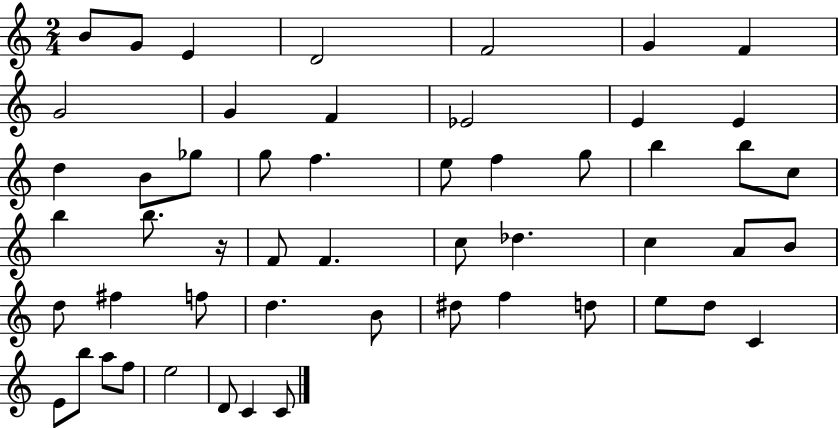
B4/e G4/e E4/q D4/h F4/h G4/q F4/q G4/h G4/q F4/q Eb4/h E4/q E4/q D5/q B4/e Gb5/e G5/e F5/q. E5/e F5/q G5/e B5/q B5/e C5/e B5/q B5/e. R/s F4/e F4/q. C5/e Db5/q. C5/q A4/e B4/e D5/e F#5/q F5/e D5/q. B4/e D#5/e F5/q D5/e E5/e D5/e C4/q E4/e B5/e A5/e F5/e E5/h D4/e C4/q C4/e